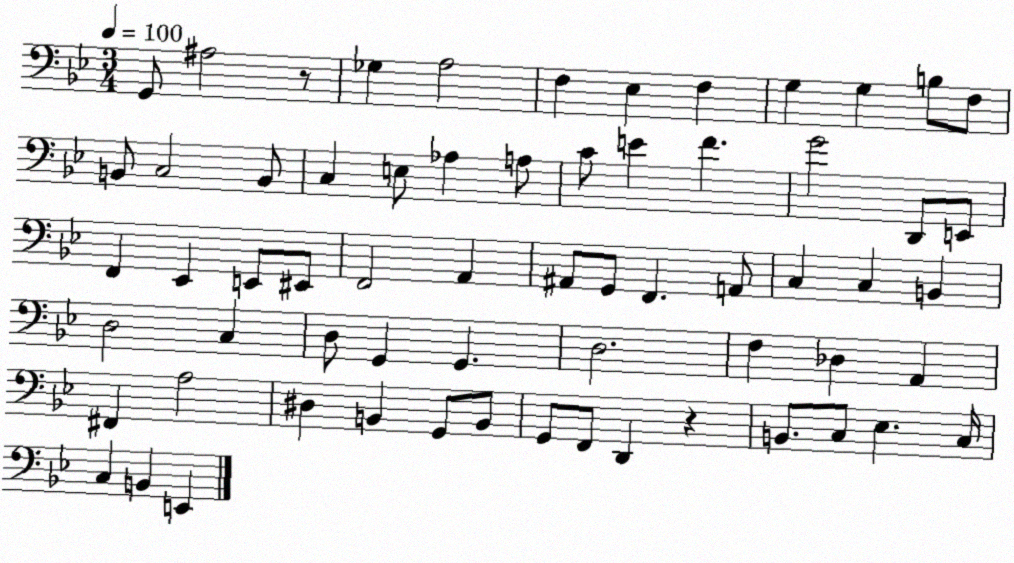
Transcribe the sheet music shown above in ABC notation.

X:1
T:
M:3/4
L:1/8
Q:1/4=100
K:Bb clef=bass
G,, ^A,4 z | _G,2 A,4 | F,2 E,2 F,2 | G,2 G,2 =B, F, |
=B,, C,4 =B,, | C,2 =E, _A,2 =A, | C =E2 F3 | G4 D,, =E,, |
F,,2 E,,2 =E,, ^E,, | F,,4 A,,2 | ^A,, G,, F,,3 =A,, | C,2 C,2 =B,,2 |
D,4 C,2 | D, G,,2 G,,3 | D,6 | F,2 _D,2 A,,2 |
^F,,2 A,4 | ^D,2 =B,,2 G,, =B,, | G,, F,, D,,2 z2 | =B,,3/2 C, E,3 C,/2 |
C,2 =B,,2 =E,,2 |]